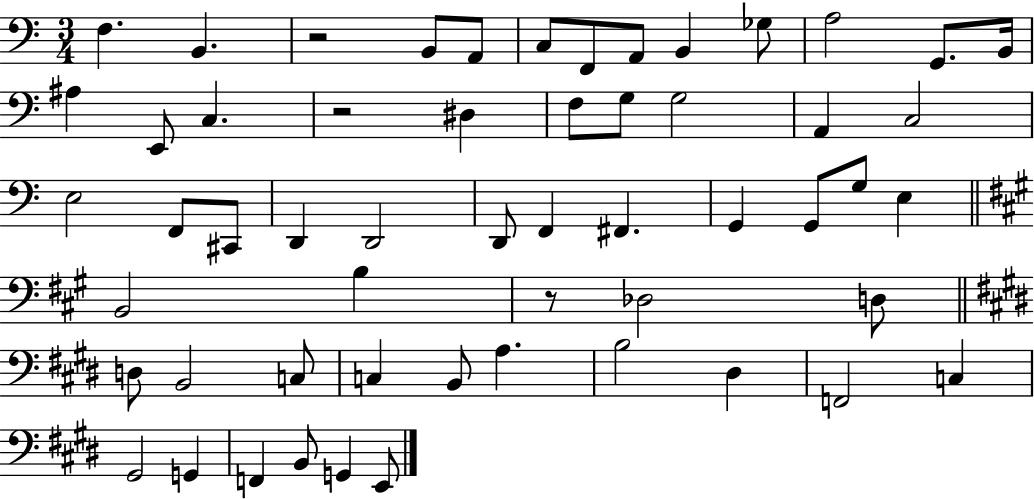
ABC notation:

X:1
T:
M:3/4
L:1/8
K:C clef=bass
F,3 B,,3 | z4 B,, A,, | C, F,, A,, B,,2 _G, | A,4 G,,3/2 B,,/2 |
^A,2 E,, C,3 | z4 ^D,2 | F, G, G,4 | A,,2 C,4 |
E,4 F,, ^C,, | D,,2 D,,4 | D,, F,,2 ^F,,3 | G,,2 G,, G, E,2 ||
K:A clef=bass
B,,4 B,2 | z _D,4 =D, ||
K:E clef=bass
=D, B,,4 =C, | =C,2 B,, A,3 | B,4 D,2 | =F,,4 =C,2 |
G,,4 =G,,2 | =F,,2 B,, =G,,2 E,, |]